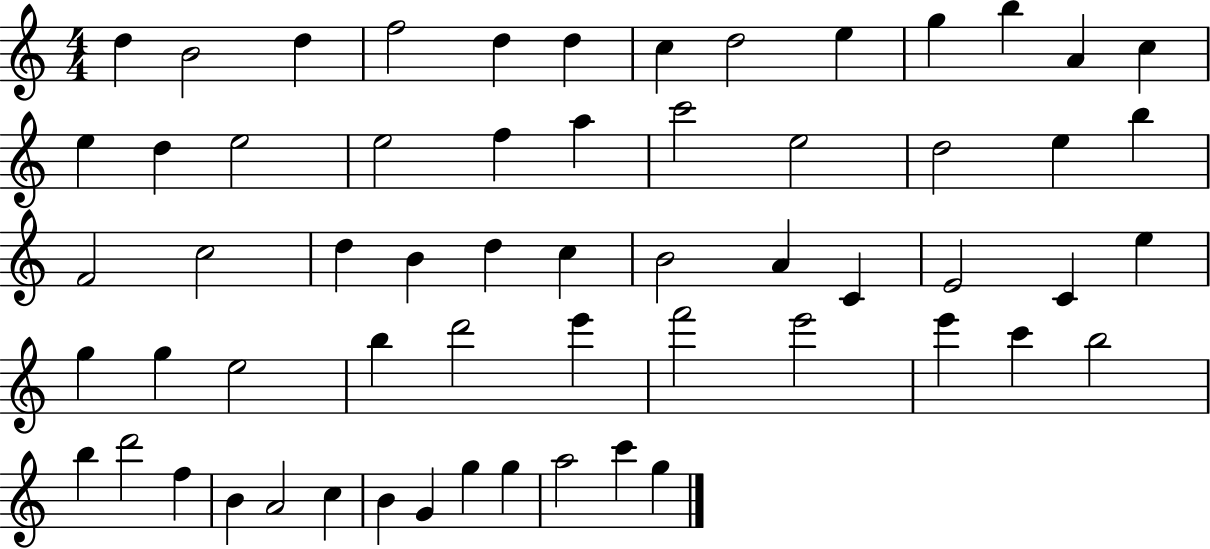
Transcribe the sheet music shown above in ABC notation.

X:1
T:
M:4/4
L:1/8
K:C
d2 B4 d2 | f4 d2 d2 | c2 d4 e2 | g2 b2 A2 c2 |
e2 d2 e4 | e4 f2 a2 | c'4 e4 | d4 e2 b2 |
F4 c4 | d2 B2 d2 c2 | B4 A2 C2 | E4 C2 e2 |
g2 g2 e4 | b2 d'4 e'2 | f'4 e'4 | e'2 c'2 b4 |
b2 d'4 f2 | B2 A4 c2 | B2 G2 g2 g2 | a4 c'2 g2 |]